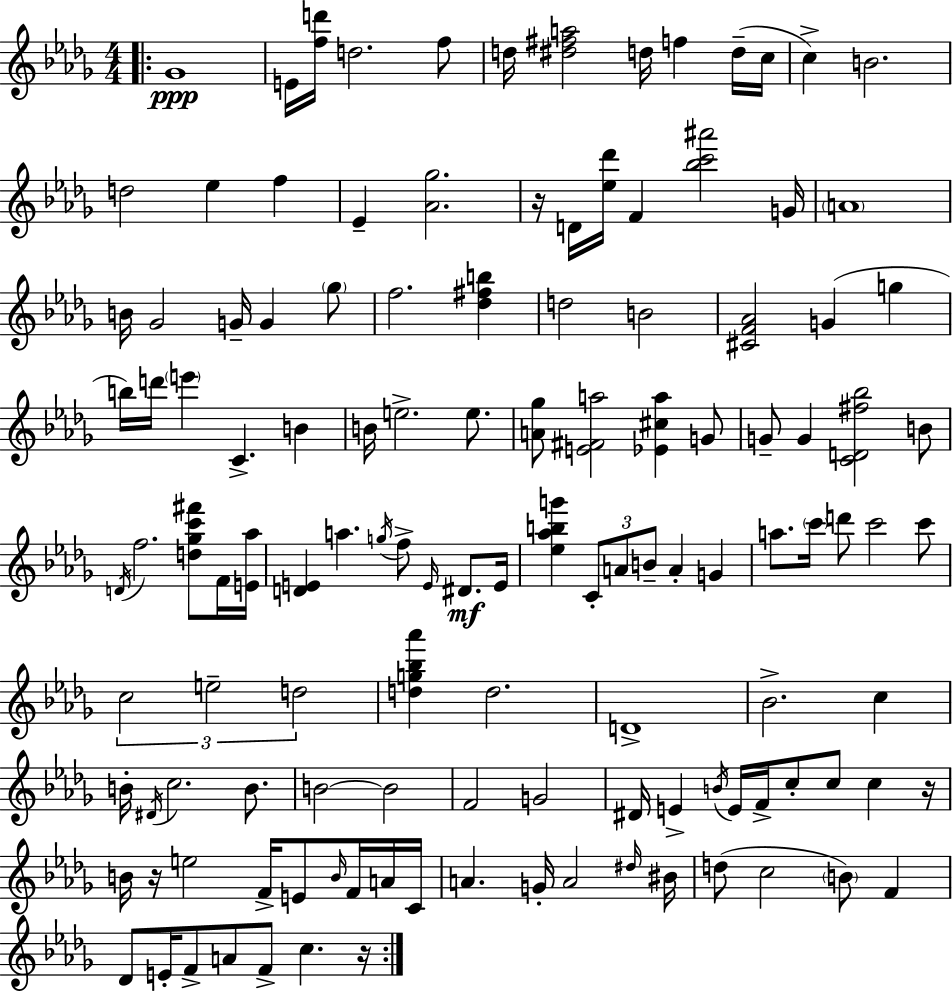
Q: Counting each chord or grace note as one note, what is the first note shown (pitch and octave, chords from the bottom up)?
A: Gb4